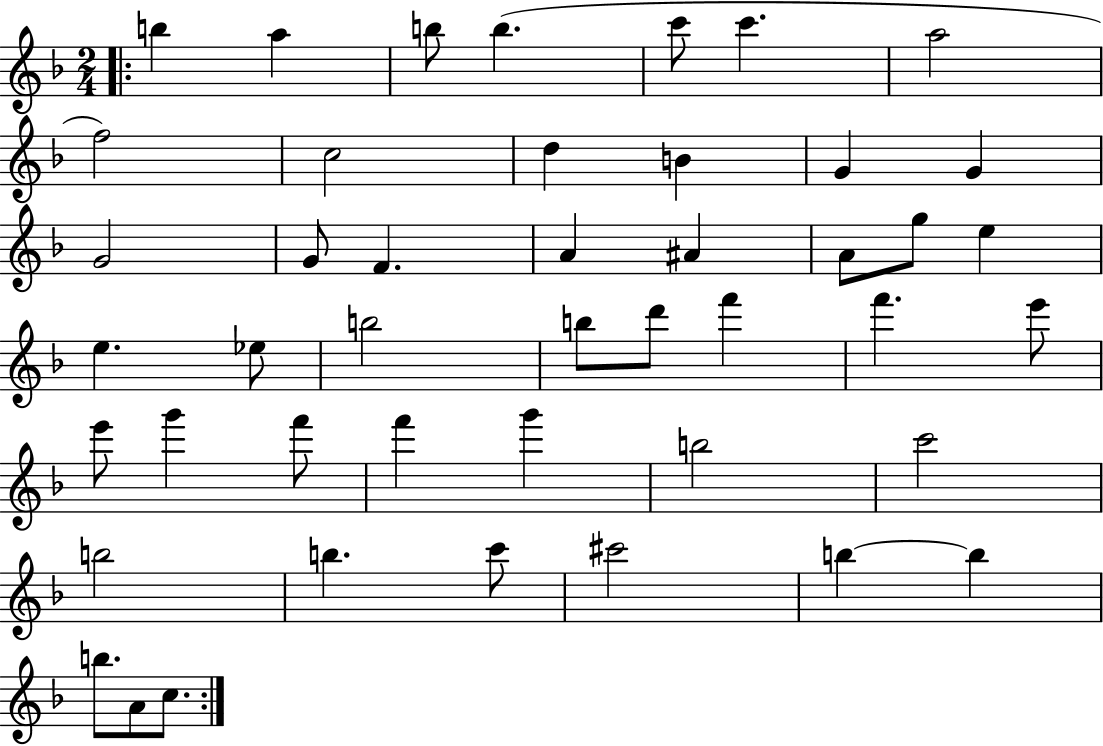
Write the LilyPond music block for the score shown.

{
  \clef treble
  \numericTimeSignature
  \time 2/4
  \key f \major
  \repeat volta 2 { \bar ".|:" b''4 a''4 | b''8 b''4.( | c'''8 c'''4. | a''2 | \break f''2) | c''2 | d''4 b'4 | g'4 g'4 | \break g'2 | g'8 f'4. | a'4 ais'4 | a'8 g''8 e''4 | \break e''4. ees''8 | b''2 | b''8 d'''8 f'''4 | f'''4. e'''8 | \break e'''8 g'''4 f'''8 | f'''4 g'''4 | b''2 | c'''2 | \break b''2 | b''4. c'''8 | cis'''2 | b''4~ b''4 | \break b''8. a'8 c''8. | }
}